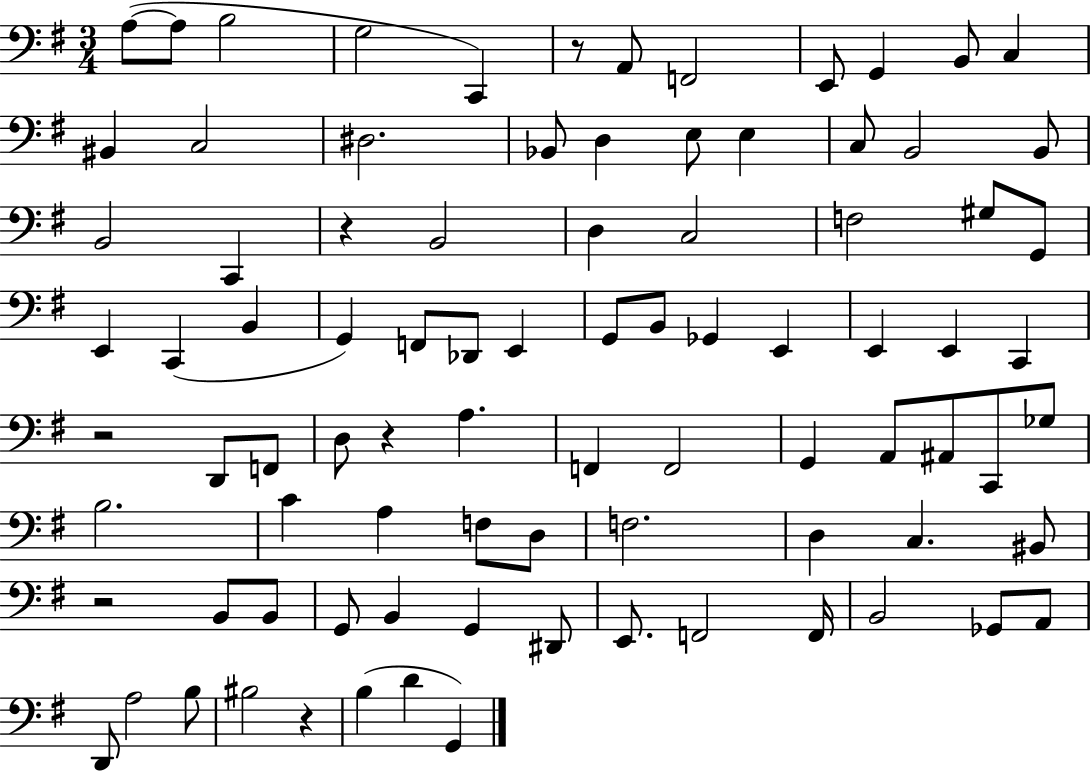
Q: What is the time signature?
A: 3/4